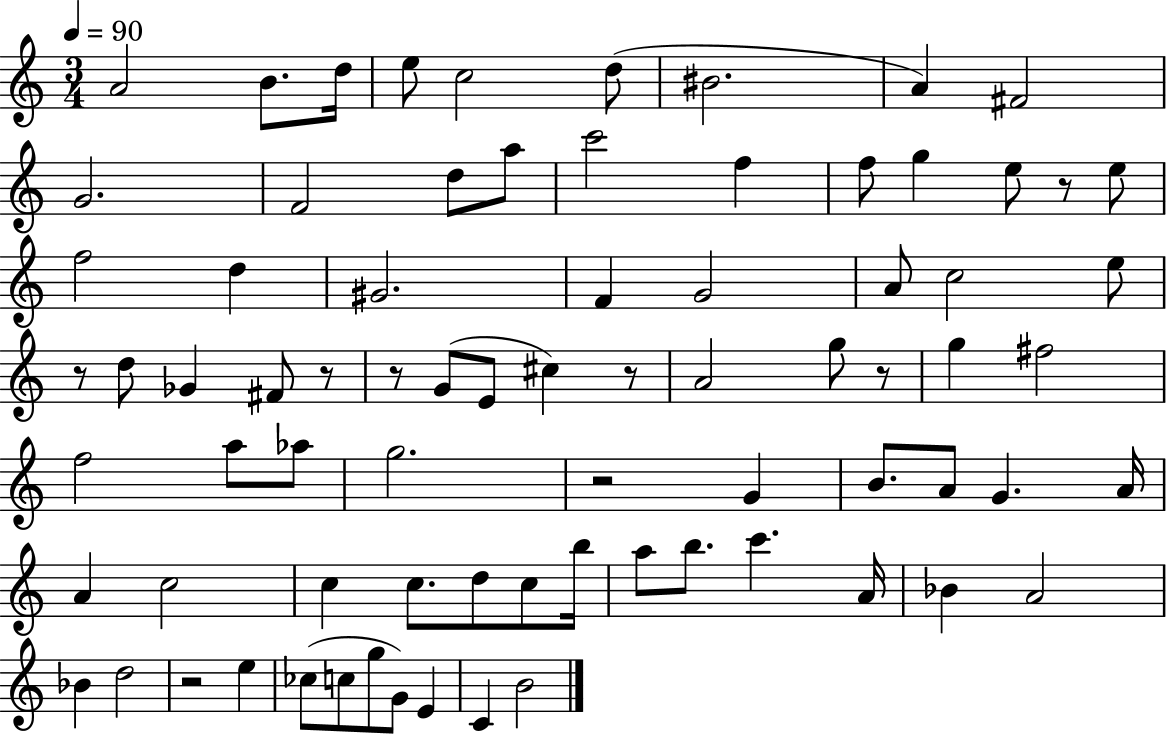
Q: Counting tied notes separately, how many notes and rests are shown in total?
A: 77